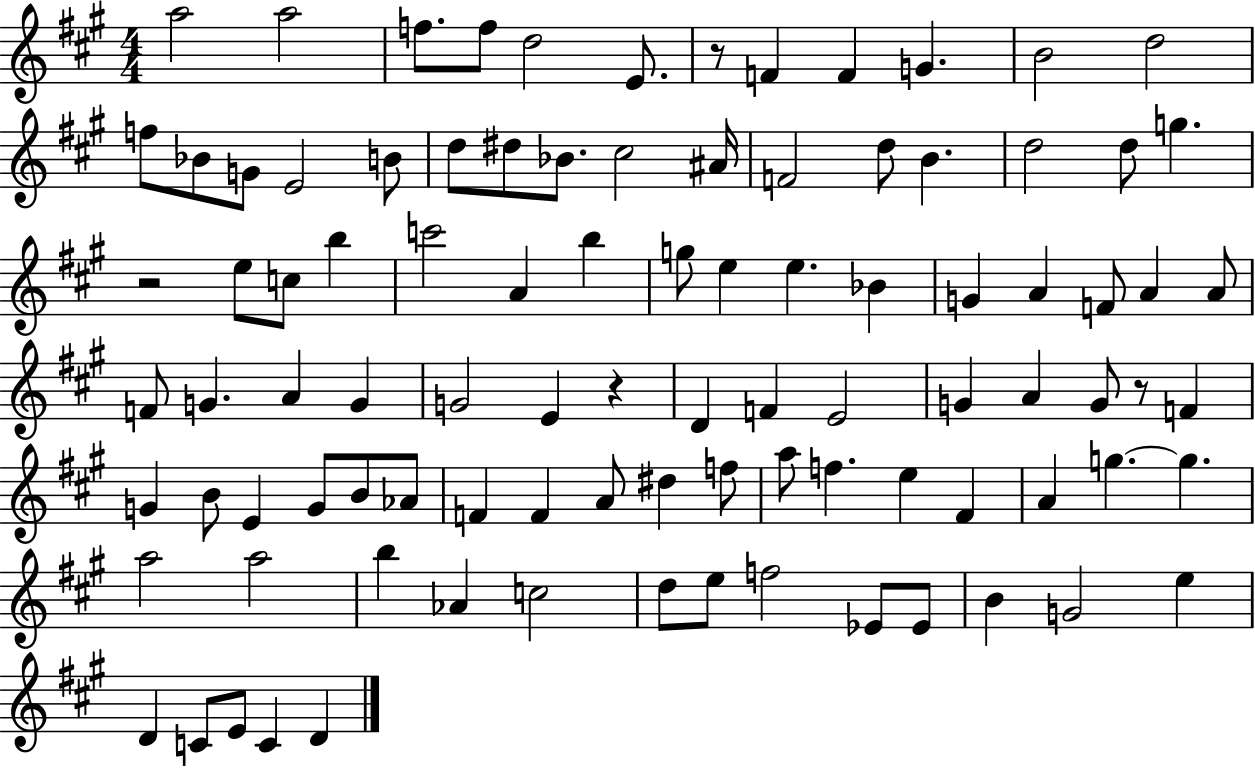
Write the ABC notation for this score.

X:1
T:
M:4/4
L:1/8
K:A
a4 a4 | =f3/2 =f d4 E3/2 | z =F2 =F2 =G3 | B4 d4 |
=f _B =G E4 =B | d ^d _B3/2 c4 ^A/2 | =F4 d B3 | d4 d =g3 |
z4 e =c b2 | =c'4 A2 b2 | =g e2 e3 _B2 | =G2 A2 =F A2 A |
=F =G3 A2 =G2 | =G4 E2 z2 | D2 =F2 E4 | =G2 A2 =G z =F2 |
=G2 B E2 =G B _A | =F2 =F2 A ^d2 =f | a =f3 e2 ^F2 | A2 =g3- =g3 |
a4 a4 | b2 _A2 =c4 | d e =f4 _E _E | B2 =G4 e2 |
D2 =C E =C2 D2 |]